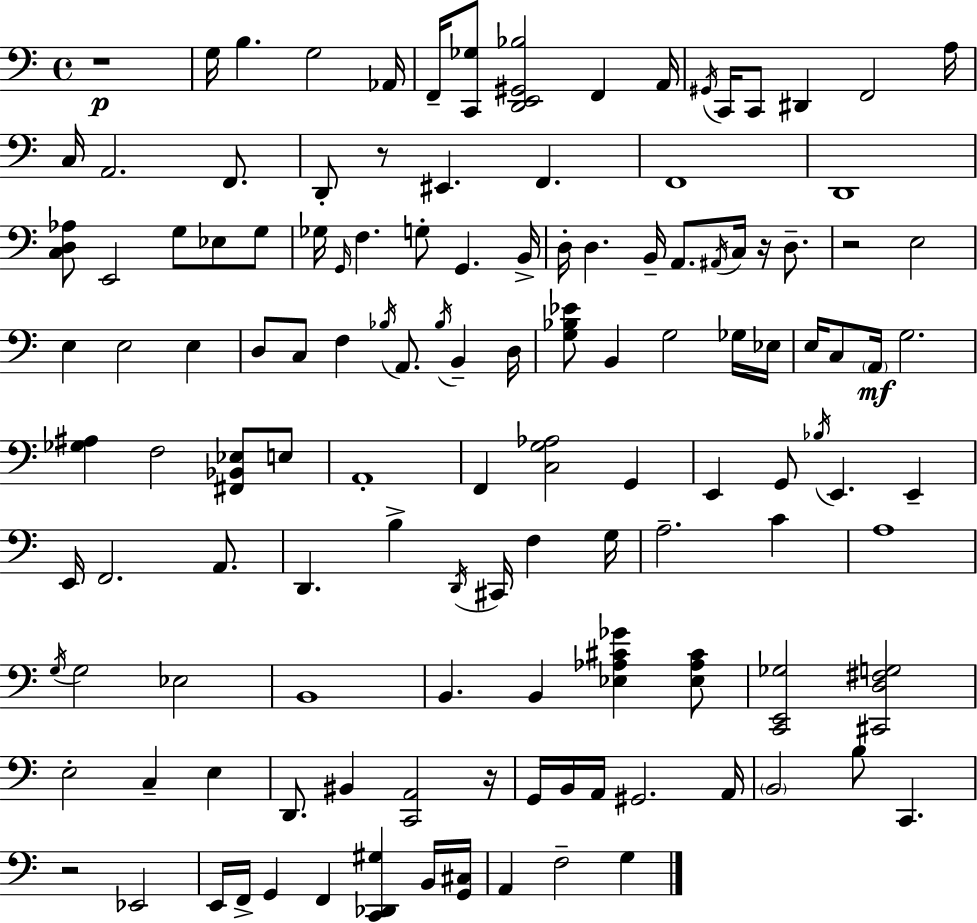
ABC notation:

X:1
T:
M:C
L:1/8
K:Am clef=bass
!p!z8 | G,/2 B,3 G,4 _A,,/2 | !tenuto!F,,/2 [C,,_G,] [D,,E,,^G,,_B,]4 F,,2 A,,/2 | {/^G,,/2} C,,/2 C,, ^D,,2 F,,4 A,/2 |
C,/2 A,,6 F,,3/2 | .D,, z ^E,,3 F,,3 | F,,8 | D,,8 |
[C,D,_A,] E,,4 G, _E, G, | _G,/2 {=G,,/2} F,3 .=G, =G,,3 !accent!B,,/2 | .D,/2 D,3 !tenuto!B,,/2 A,,3/2 {/^A,,/2} C,/2 z/2 !tenuto!D,3/2 | z4 E,4 |
E,2 E,4 E,2 | D, C, F,2 {/_B,/2} A,,3/2 {/_B,/2} !tenuto!=B,,2 D,/2 | [G,_B,_E] =B,,2 G,4 _G,/2 _E,/2 | E,/2 C, !mf!A,,/2 G,6 |
[_G,^A,]2 F,4 [^F,,_B,,_E,] =E, | .A,,8 | F,,2 [C,G,_A,]4 G,,2 | E,,2 G,, {/_B,/2} E,,3 !tenuto!E,,2 |
E,,/2 F,,6 A,,3/2 | D,,3 !accent!B,2 {/D,,/2} ^C,,/2 F,2 G,/2 | !tenuto!A,6 C2 | A,8 |
{/G,/2} G,4 _E,4 | B,,8 | B,,3 B,,2 [_E,_A,^C_G]2 [_E,_A,^C] | [C,,E,,_G,]4 [^C,,D,^F,=G,]4 |
.E,4 !tenuto!C,2 E,2 | D,,3/2 ^B,,2 [C,,A,,]4 z/2 | G,,/2 B,,/2 A,,/2 ^G,,6 A,,/2 | B,,4 B, C,,3 |
z4 _E,,4 | E,,/2 !accent!F,,/2 G,,2 F,,2 [C,,_D,,^G,]2 B,,/2 [=G,,^C,]/2 | A,,2 !tenuto!F,4 G,2 |]